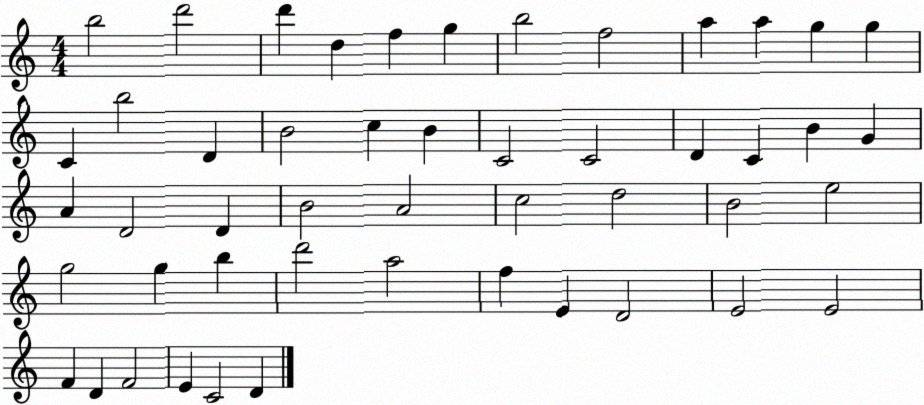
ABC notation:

X:1
T:
M:4/4
L:1/8
K:C
b4 d'4 | d'2 d2 f2 g2 | b4 f4 | a2 a2 g2 g2 |
C2 b4 D2 | B4 c2 B2 | C4 C4 | D2 C2 B2 G2 |
A2 D4 D2 | B4 A4 | c4 d4 | B4 e4 |
g4 g2 b2 | d'4 a4 | f2 E2 D4 | E4 E4 |
F2 D2 F4 | E2 C4 D2 |]